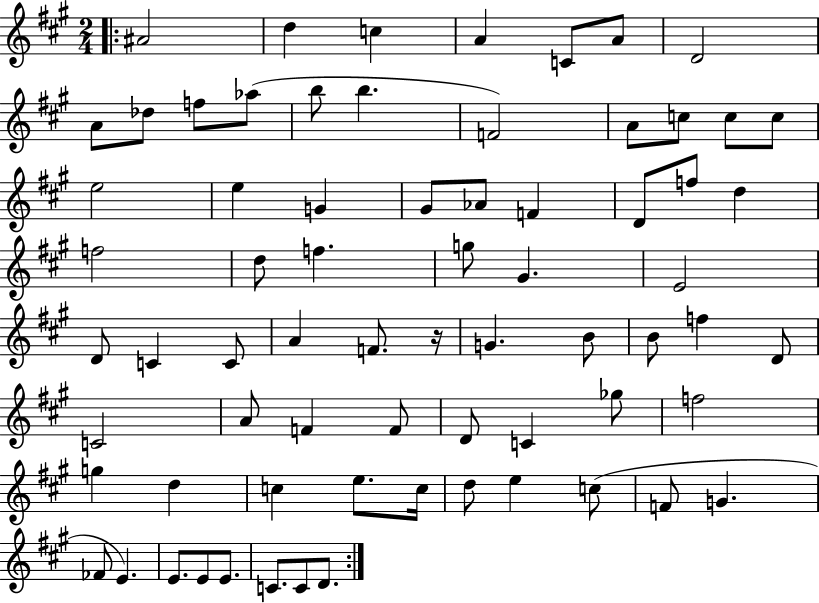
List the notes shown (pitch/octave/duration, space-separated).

A#4/h D5/q C5/q A4/q C4/e A4/e D4/h A4/e Db5/e F5/e Ab5/e B5/e B5/q. F4/h A4/e C5/e C5/e C5/e E5/h E5/q G4/q G#4/e Ab4/e F4/q D4/e F5/e D5/q F5/h D5/e F5/q. G5/e G#4/q. E4/h D4/e C4/q C4/e A4/q F4/e. R/s G4/q. B4/e B4/e F5/q D4/e C4/h A4/e F4/q F4/e D4/e C4/q Gb5/e F5/h G5/q D5/q C5/q E5/e. C5/s D5/e E5/q C5/e F4/e G4/q. Fb4/e E4/q. E4/e. E4/e E4/e. C4/e. C4/e D4/e.